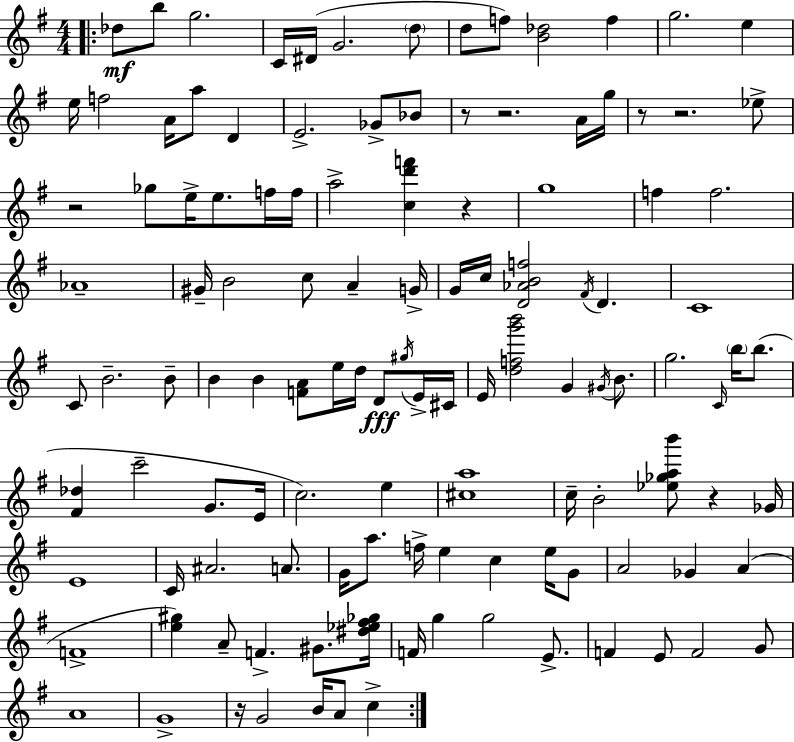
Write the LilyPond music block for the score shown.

{
  \clef treble
  \numericTimeSignature
  \time 4/4
  \key e \minor
  \repeat volta 2 { \bar ".|:" des''8\mf b''8 g''2. | c'16 dis'16( g'2. \parenthesize d''8 | d''8 f''8) <b' des''>2 f''4 | g''2. e''4 | \break e''16 f''2 a'16 a''8 d'4 | e'2.-> ges'8-> bes'8 | r8 r2. a'16 g''16 | r8 r2. ees''8-> | \break r2 ges''8 e''16-> e''8. f''16 f''16 | a''2-> <c'' d''' f'''>4 r4 | g''1 | f''4 f''2. | \break aes'1-- | gis'16-- b'2 c''8 a'4-- g'16-> | g'16 c''16 <d' aes' b' f''>2 \acciaccatura { fis'16 } d'4. | c'1 | \break c'8 b'2.-- b'8-- | b'4 b'4 <f' a'>8 e''16 d''16 d'8\fff \acciaccatura { gis''16 } e'16-> cis'16 | e'16 <d'' f'' g''' b'''>2 g'4 \acciaccatura { gis'16 } b'8. | g''2. \grace { c'16 } \parenthesize b''16 b''8.( | \break <fis' des''>4 c'''2-- g'8. e'16 | c''2.) e''4 | <cis'' a''>1 | c''16-- b'2-. <ees'' ges'' a'' b'''>8 r4 ges'16 | \break e'1 | c'16 ais'2. a'8. | g'16 a''8. f''16-> e''4 c''4 e''16 g'8 | a'2 ges'4 a'4( | \break f'1-> | <e'' gis''>4) a'8-- f'4.-> gis'8. <dis'' ees'' fis'' ges''>16 | f'16 g''4 g''2 e'8.-> | f'4 e'8 f'2 g'8 | \break a'1 | g'1-> | r16 g'2 b'16 a'8 c''4-> | }
}